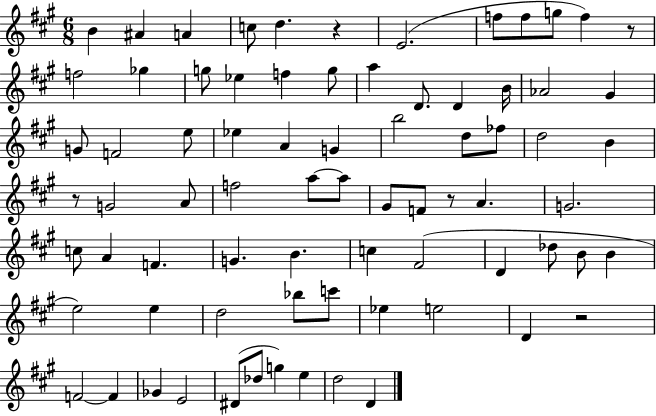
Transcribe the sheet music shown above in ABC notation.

X:1
T:
M:6/8
L:1/8
K:A
B2 ^A2 =A2 | =c d3 z2 | (E6 | =f =f =g =f2) z |
=f4 _g2 | =g _e2 =f2 =g | a2 D3/2 D2 B/2 | _A4 G2 |
=G =F4 e | _e2 A2 =G2 | b4 d _f | d4 B2 |
z =G4 A | =f4 a- a | G =F z A3 | =G6 |
=c A2 =F3 | =G3 B3 | =c2 (F4 | D2 _d B B2 |
e4) e2 | d4 _b =c' | _e2 =e4 | D2 z4 |
=F4- =F2 | _G2 E4 | (^D _d =g2) e2 | d4 D2 |]